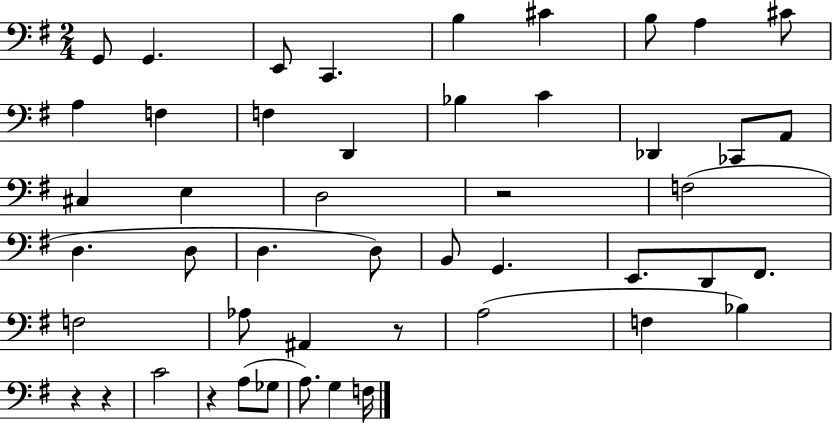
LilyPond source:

{
  \clef bass
  \numericTimeSignature
  \time 2/4
  \key g \major
  g,8 g,4. | e,8 c,4. | b4 cis'4 | b8 a4 cis'8 | \break a4 f4 | f4 d,4 | bes4 c'4 | des,4 ces,8 a,8 | \break cis4 e4 | d2 | r2 | f2( | \break d4. d8 | d4. d8) | b,8 g,4. | e,8. d,8 fis,8. | \break f2 | aes8 ais,4 r8 | a2( | f4 bes4) | \break r4 r4 | c'2 | r4 a8( ges8 | a8.) g4 f16 | \break \bar "|."
}